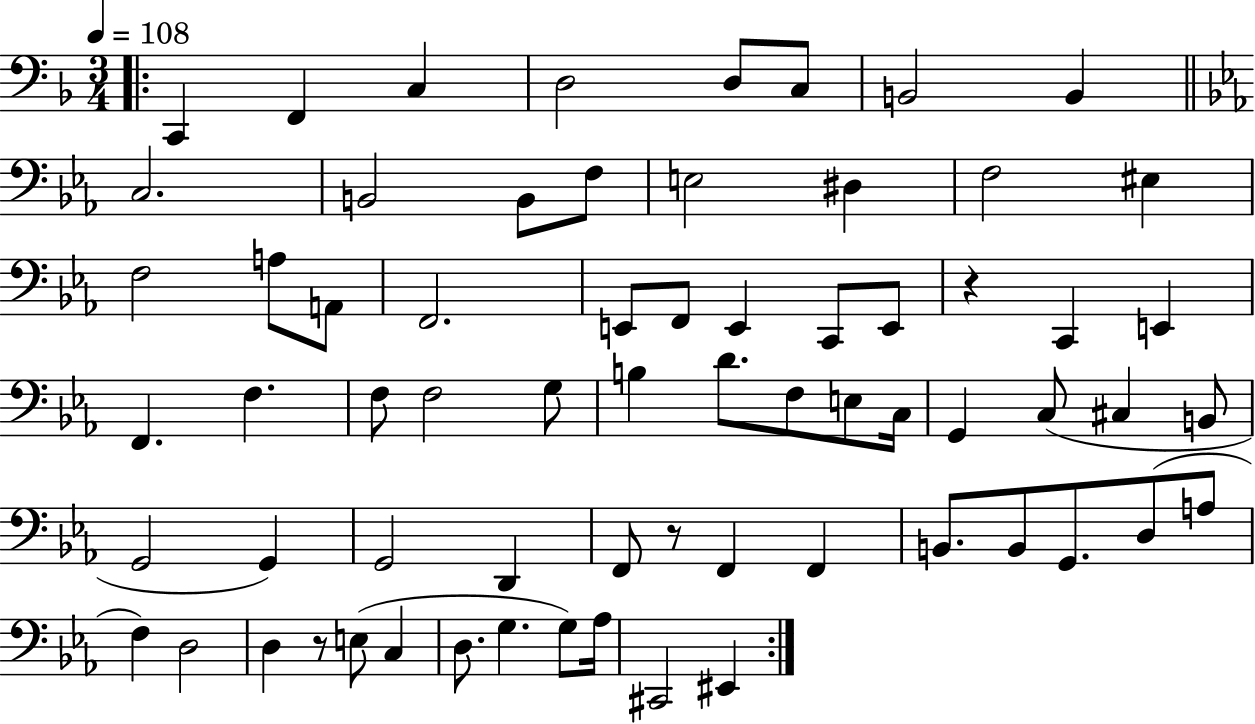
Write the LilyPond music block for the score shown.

{
  \clef bass
  \numericTimeSignature
  \time 3/4
  \key f \major
  \tempo 4 = 108
  \repeat volta 2 { \bar ".|:" c,4 f,4 c4 | d2 d8 c8 | b,2 b,4 | \bar "||" \break \key c \minor c2. | b,2 b,8 f8 | e2 dis4 | f2 eis4 | \break f2 a8 a,8 | f,2. | e,8 f,8 e,4 c,8 e,8 | r4 c,4 e,4 | \break f,4. f4. | f8 f2 g8 | b4 d'8. f8 e8 c16 | g,4 c8( cis4 b,8 | \break g,2 g,4) | g,2 d,4 | f,8 r8 f,4 f,4 | b,8. b,8 g,8. d8( a8 | \break f4) d2 | d4 r8 e8( c4 | d8. g4. g8) aes16 | cis,2 eis,4 | \break }
}